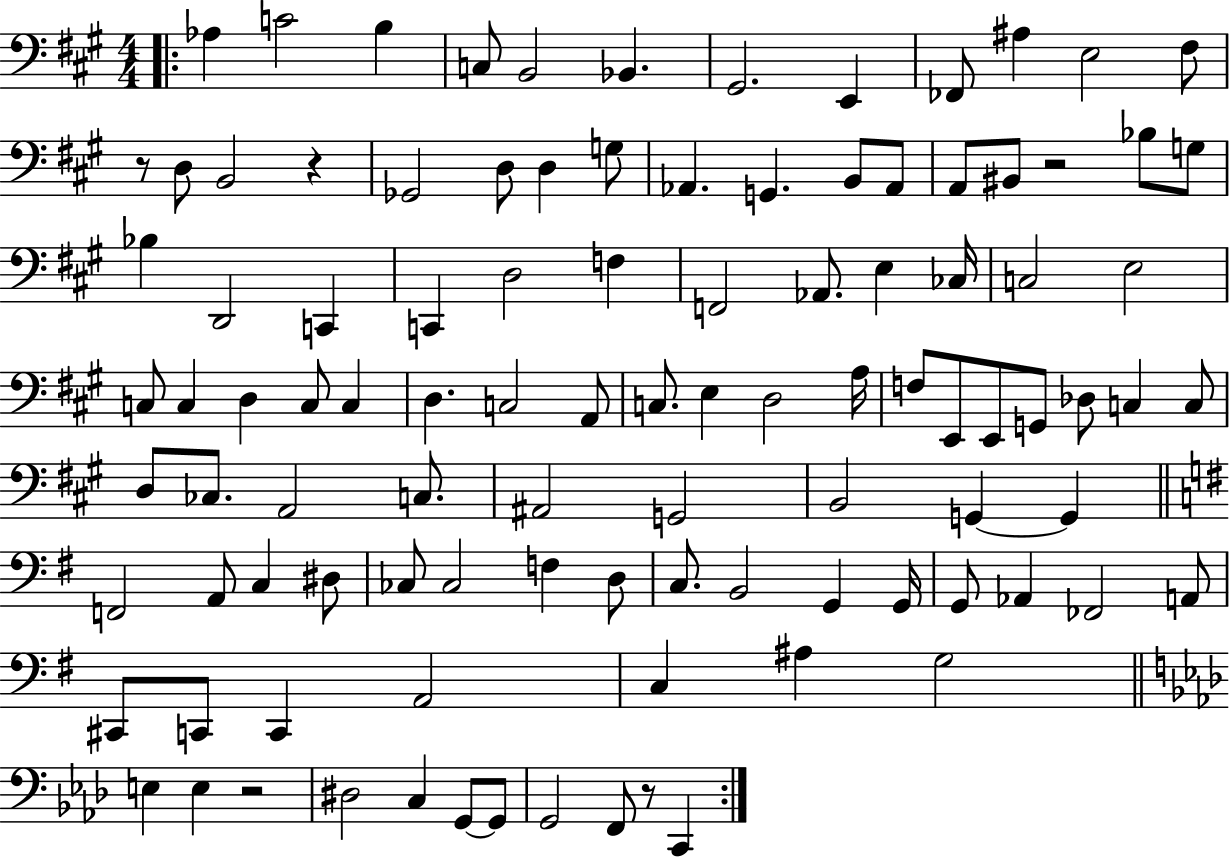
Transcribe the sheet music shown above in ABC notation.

X:1
T:
M:4/4
L:1/8
K:A clef=bass
|: _A,2 =C4 B,2 | =C, B,,4 _B,,3 | G,,6 E,,2 | _F,, ^A,2 E,4 ^F, |
z D, B,,4 z2 | _G,,4 D, D,2 =G, | _A,,3 =G,,3 B,, _A,, | A,, ^B,, z4 _B, =G, |
_B,2 D,,4 =C,,2 | =C,,2 D,4 =F,2 | =F,,4 _A,,3/2 E,2 _C,/2 | =C,4 E,4 |
=C, =C,2 D,2 =C, =C,2 | D,3 =C,4 A,, | =C,3/2 E,2 D,4 A,/2 | =F, E,, E,, =G,, _D, =C,2 =C, |
D, _C,3/2 A,,4 =C,3/2 | ^A,,4 =G,,4 | B,,4 =G,,2- =G,,2 ||
K:G clef=bass
=F,,4 A,, C,2 ^D, | _C, _C,4 =F,2 D, | C,3/2 B,,4 G,,2 G,,/2 | G,, _A,,2 _F,,4 =A,, |
^C,, =C,, =C,,2 A,,4 | C,2 ^A,2 G,4 ||
K:Ab clef=bass
=E,2 =E,2 z4 | ^D,4 C,2 G,,- G,, | G,,4 F,, z C,,2 :|